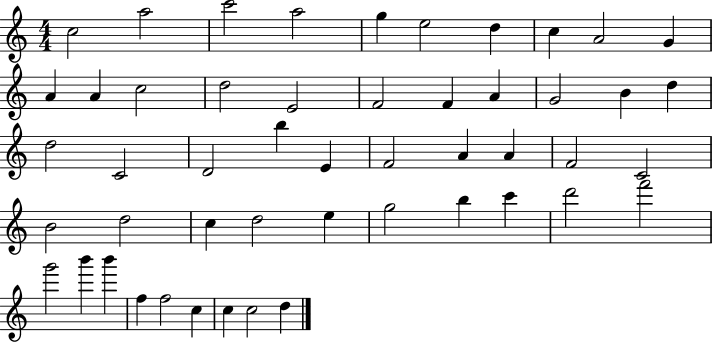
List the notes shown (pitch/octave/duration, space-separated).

C5/h A5/h C6/h A5/h G5/q E5/h D5/q C5/q A4/h G4/q A4/q A4/q C5/h D5/h E4/h F4/h F4/q A4/q G4/h B4/q D5/q D5/h C4/h D4/h B5/q E4/q F4/h A4/q A4/q F4/h C4/h B4/h D5/h C5/q D5/h E5/q G5/h B5/q C6/q D6/h F6/h G6/h B6/q B6/q F5/q F5/h C5/q C5/q C5/h D5/q